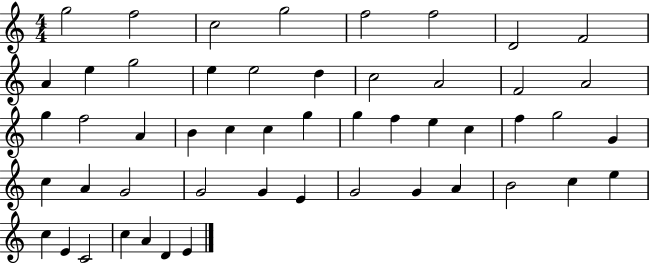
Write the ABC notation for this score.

X:1
T:
M:4/4
L:1/8
K:C
g4 f4 | c4 g4 | f4 f4 | D4 F4 |
A2 e2 g4 | e2 e4 d2 | c4 A4 | F4 A4 |
g2 f4 A2 | B2 c2 c2 g2 | g2 f2 e2 c2 | f2 g4 G2 |
c2 A2 G4 | G4 G2 E2 | G4 G2 A2 | B4 c2 e2 |
c2 E2 C4 | c2 A2 D2 E2 |]